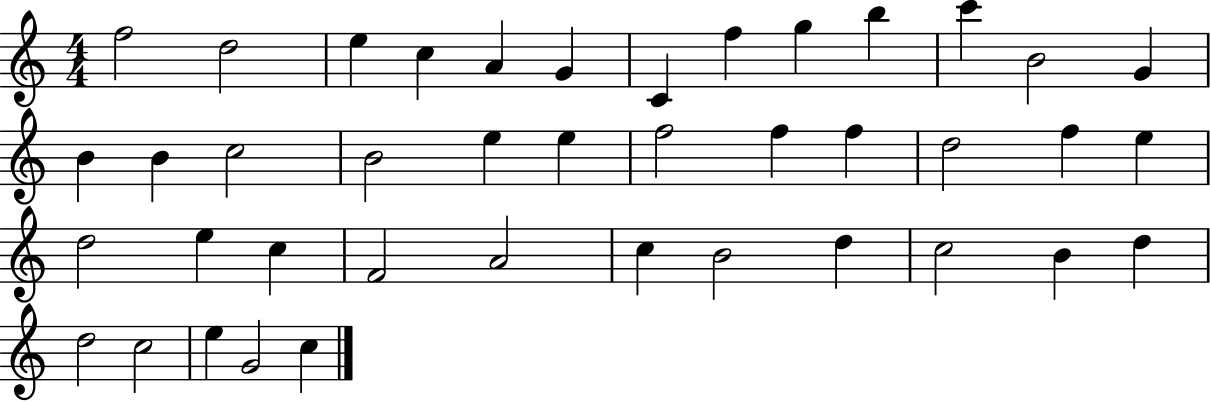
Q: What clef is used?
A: treble